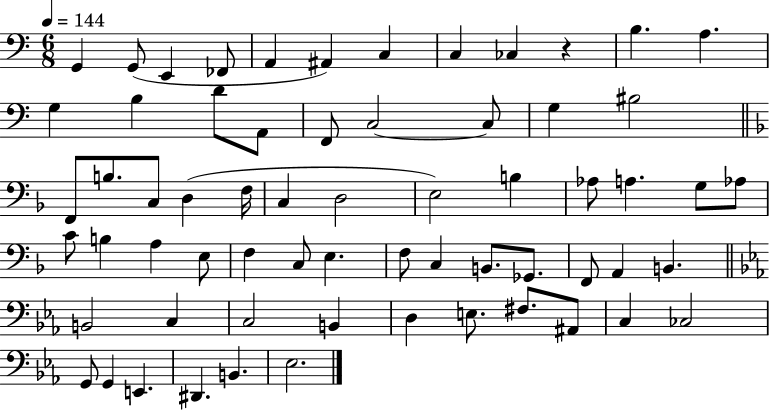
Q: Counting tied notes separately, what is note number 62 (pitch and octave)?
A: B2